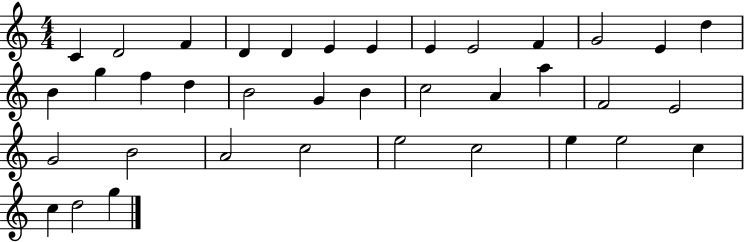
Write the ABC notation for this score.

X:1
T:
M:4/4
L:1/8
K:C
C2 D4 F2 | D2 D2 E2 E2 | E2 E4 F2 | G4 E2 d2 |
B2 g2 f2 d2 | B4 G2 B2 | c4 A2 a2 | F4 E4 |
G4 B4 | A4 c4 | e4 c4 | e2 e4 c2 |
c2 d4 g2 |]